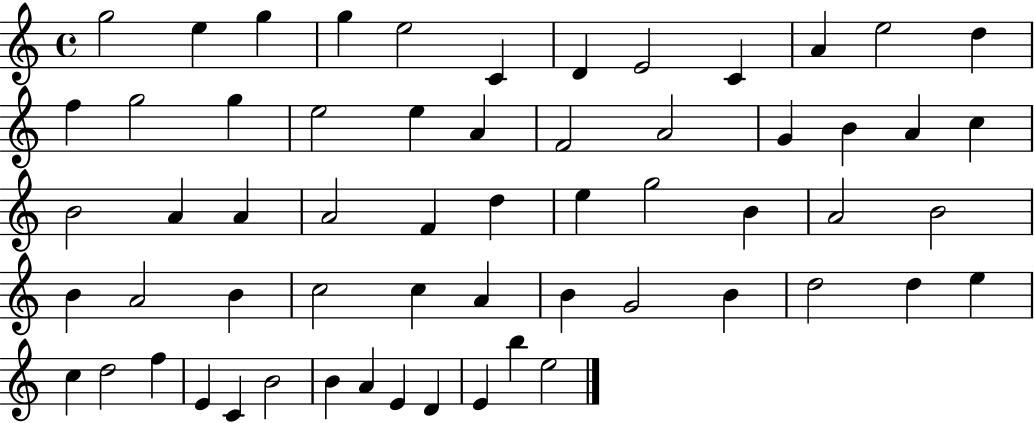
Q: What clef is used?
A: treble